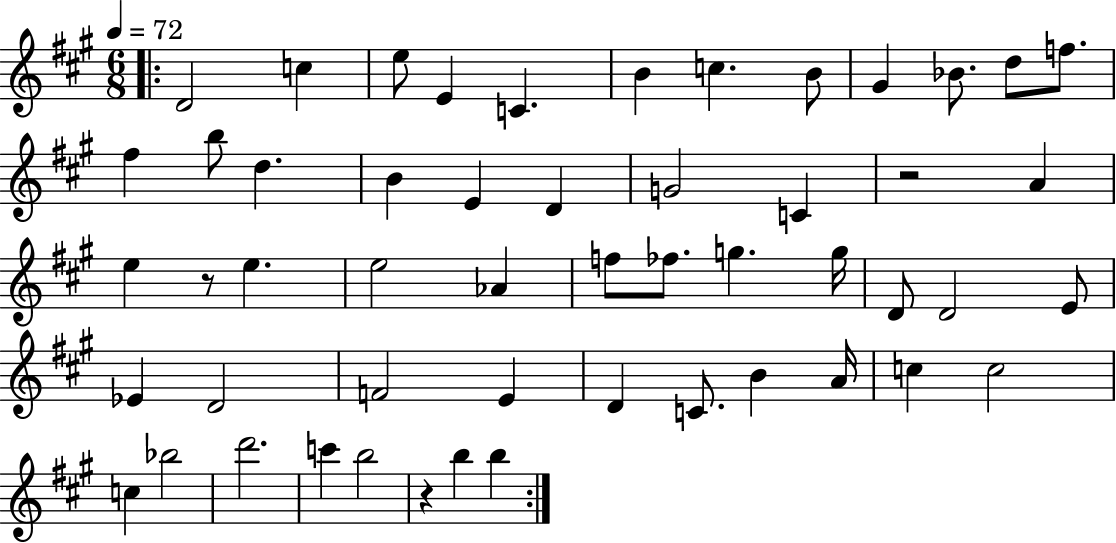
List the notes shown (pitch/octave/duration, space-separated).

D4/h C5/q E5/e E4/q C4/q. B4/q C5/q. B4/e G#4/q Bb4/e. D5/e F5/e. F#5/q B5/e D5/q. B4/q E4/q D4/q G4/h C4/q R/h A4/q E5/q R/e E5/q. E5/h Ab4/q F5/e Fb5/e. G5/q. G5/s D4/e D4/h E4/e Eb4/q D4/h F4/h E4/q D4/q C4/e. B4/q A4/s C5/q C5/h C5/q Bb5/h D6/h. C6/q B5/h R/q B5/q B5/q